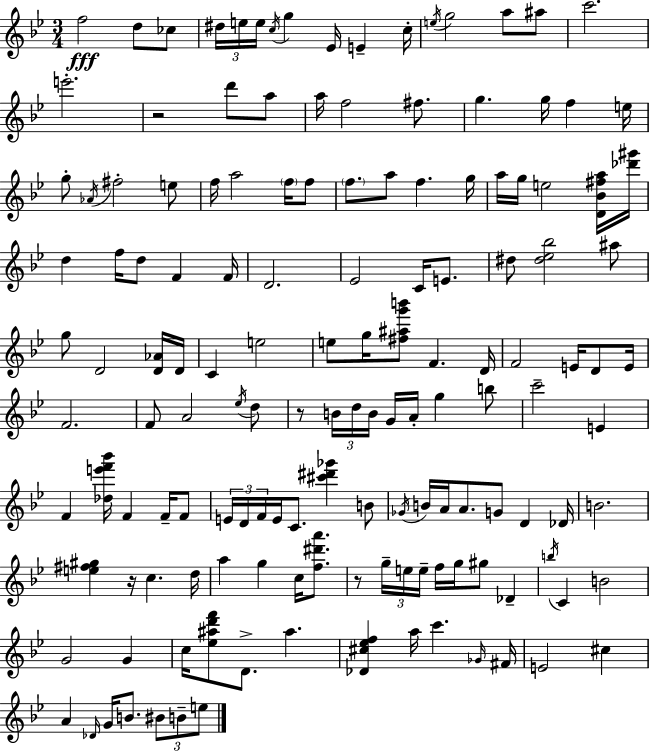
X:1
T:
M:3/4
L:1/8
K:Gm
!fff!f4 d _c | (3^d/2 =e/2 =e/2 {/c/2} g2 _E/2 !tenuto!=E2 .c/2 | {/=e/2} g4 a ^a | c'6 |
.=e'6 | z4 d' a | a/2 f4 ^f3/2 | g3 g/2 f2 =e/2 |
.g {/_A/2} .^f4 =e | f/2 a4 f/2 f | f3/2 a f3 g/2 | a/2 g/2 =e4 [DB^fa]/2 [_d'^g']/2 |
d2 f/2 d F2 F/2 | D6 | E4 C/2 =E3/2 | ^d [^deb]4 ^a |
g D4 [D_A]/2 D/2 | C2 =e4 | =e g/2 [^f^ag'=b'] =F3 D/2 | F4 =E/2 D =E/2 |
F6 | F A4 {/e/2} d | z (3=B/2 d/2 =B/2 G/2 .A/2 g2 =b | !tenuto!c'4 =E2 |
F2 [_d=e'f'b']/2 F2 !tenuto!F/2 F | (3=E/2 D/2 F/2 =E/2 C3/2 [^c'^d'_g']2 =B | {/_G/2} =B/2 A/2 A3/2 =G D2 _D/2 | =B6 |
[=e^f^g]2 z/2 c3 d/2 | a2 g2 c/2 [f^d'a']3/2 | z (3!tenuto!g/2 =e/2 !tenuto!=e/2 f/2 g/2 ^g !tenuto!_D2 | {/=b/2} C2 =B4 |
G4 G2 | c/2 [e^ad'f'] !accent!D3/2 ^a3 | [_D^cef]2 a/2 =c'3 {_G/2} ^F/2 | =E4 ^c2 |
A2 {_D/2} G/2 =B3/2 (3^B !tenuto!=B =e |]